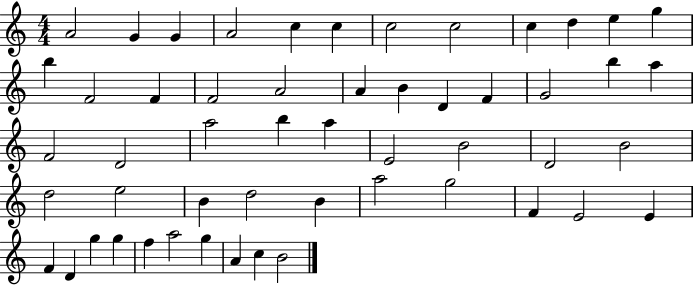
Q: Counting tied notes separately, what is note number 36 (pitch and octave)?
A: B4